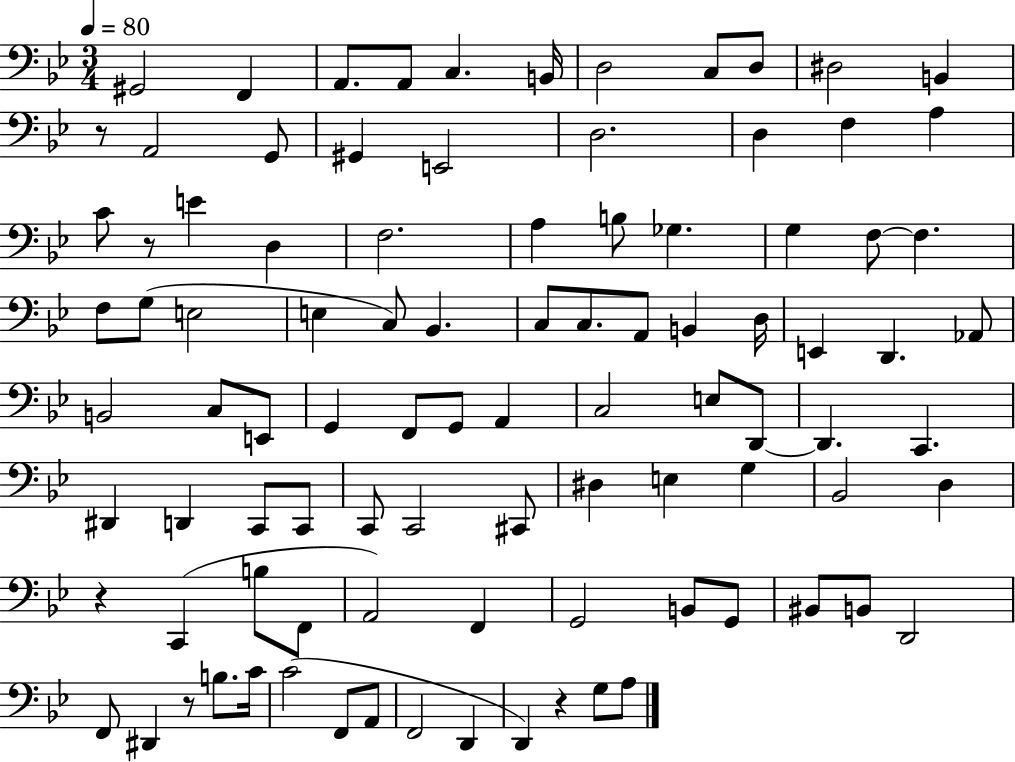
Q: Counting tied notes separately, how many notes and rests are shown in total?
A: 95